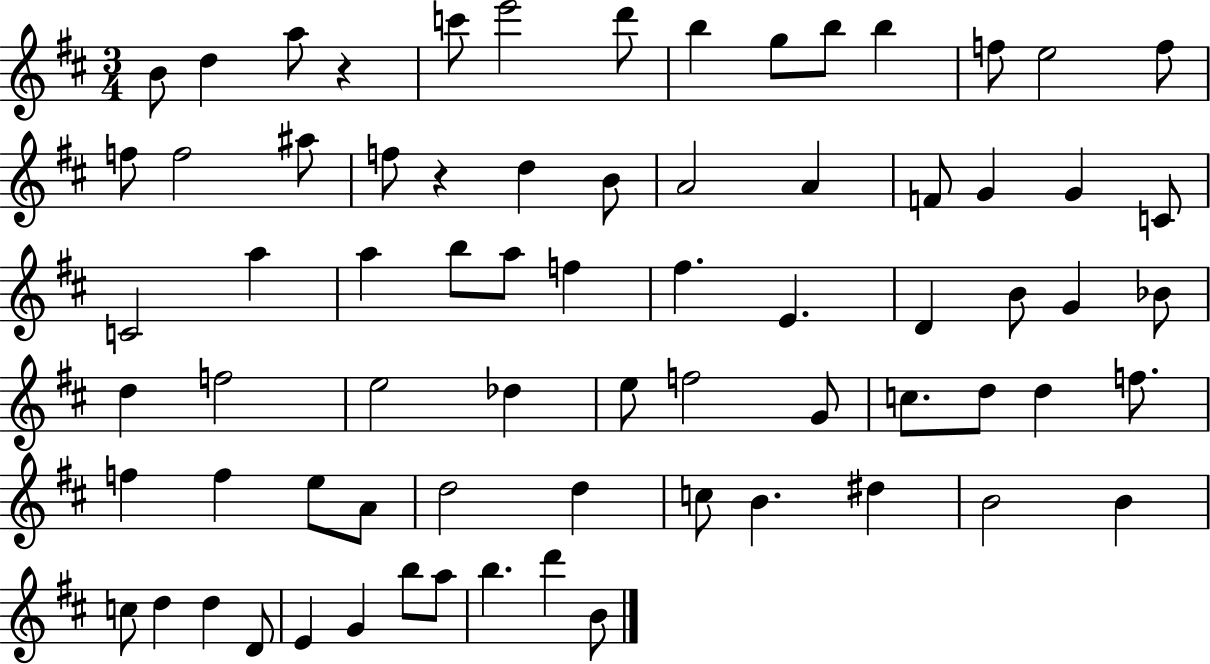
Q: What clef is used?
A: treble